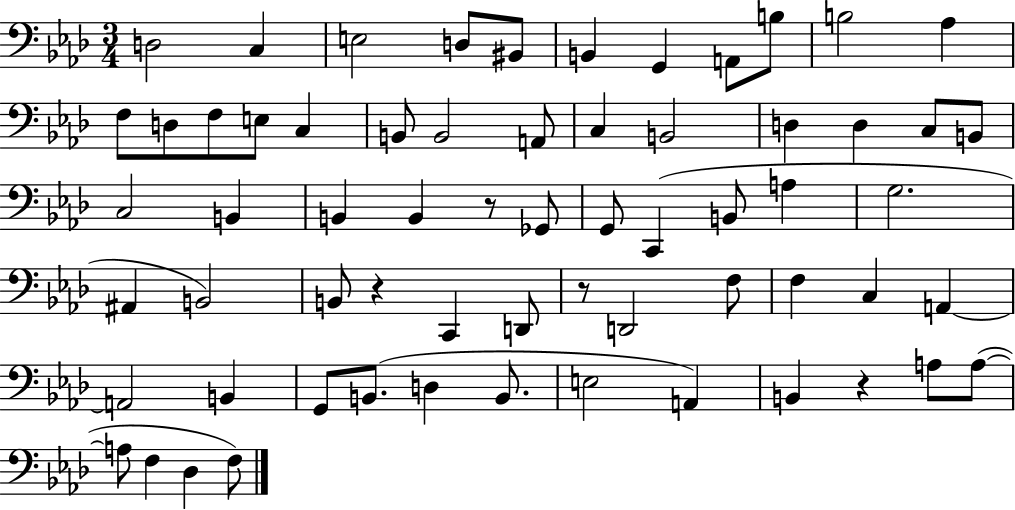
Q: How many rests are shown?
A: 4